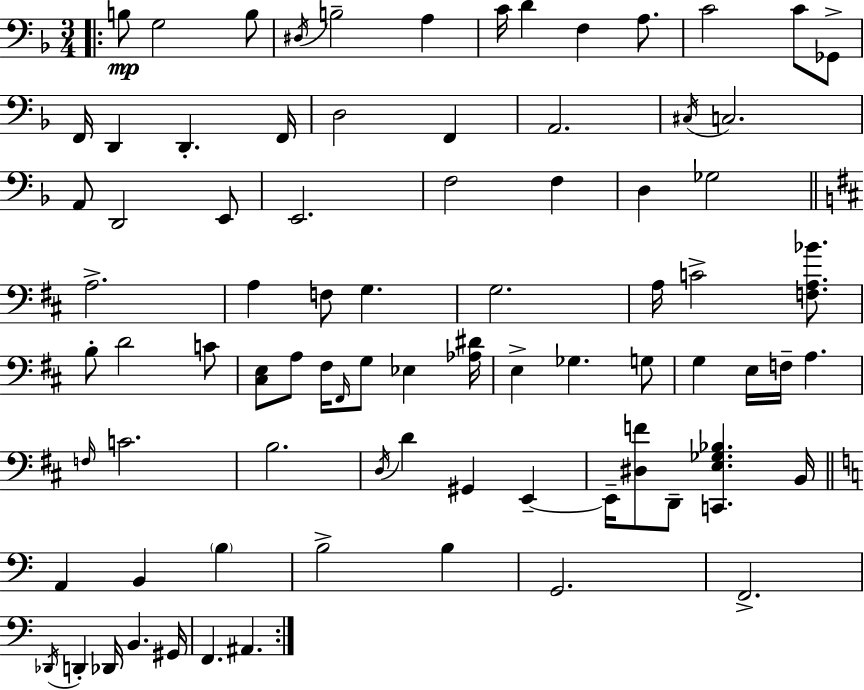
X:1
T:
M:3/4
L:1/8
K:F clef=bass
|: !mp!=B, G,4 =B, | {/^D,/2} !tenuto!=B,4 A,2 | C/2 D2 F,2 A,3/2 | C4 C !accent!_G,, |
F,,/2 D,,2 .D,,3 F,,/2 | D,4 F,,2 | A,,6 | {/^C,/2} =C,6 |
A,, D,,4 E,, | E,,6 | F,4 F,2 | D,2 _G,4 ||
K:D clef=bass
!accent!A,6 | A,2 =F, G,3 | G,6 | A,/2 !accent!=C4 [=F,A,_B]3/2 |
.B, D4 =C | [C,E,] A, F,/2 {F,,/2} G, _E,2 [_A,^D]/2 | !accent!E,2 _G,3 =G, | G,2 E,/2 !tenuto!=F,/2 A,3 |
{=F,/2} =C6 | B,6 | {/D,/2} D2 ^G,,2 !tenuto!E,,2- | !tenuto!E,,/2 [^D,=F] !tenuto!=D,, [=C,,E,_G,_B,]3 =B,,/2 ||
K:Am clef=bass
A,,2 B,,2 B,2 | !accent!B,4 B,2 | G,,6 | !accent!F,,6 |
{/_D,,/2} .=D,,2 _D,,/2 B,,3 ^G,,/2 | F,,3 ^A,,3 :|